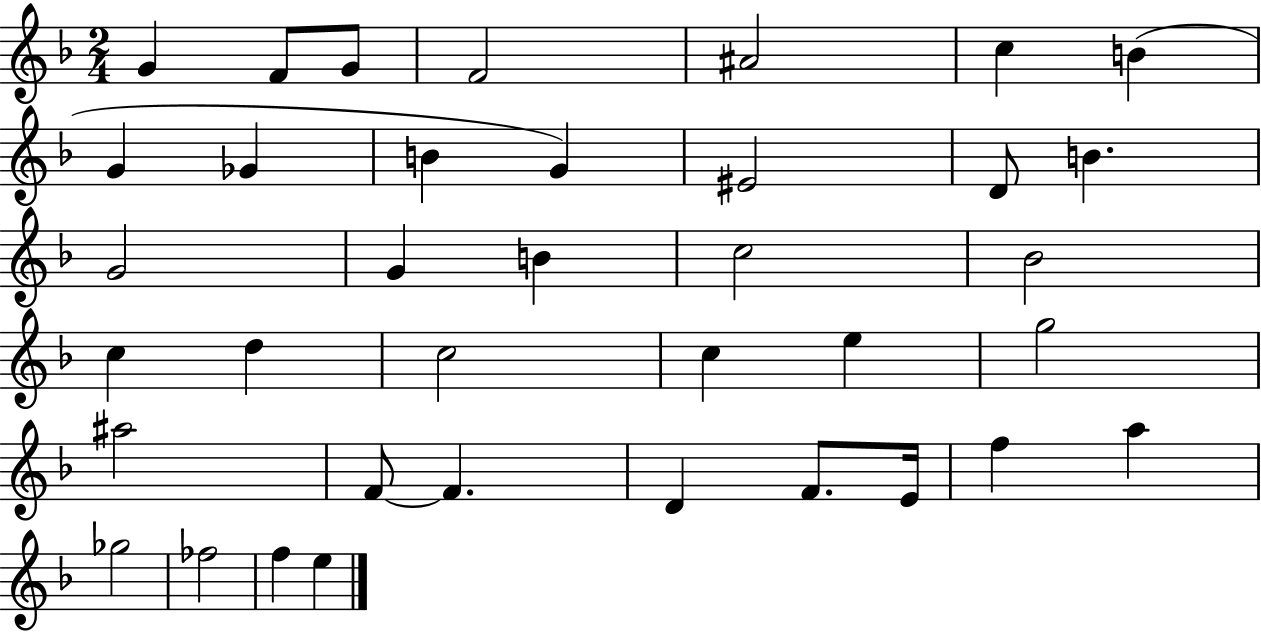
{
  \clef treble
  \numericTimeSignature
  \time 2/4
  \key f \major
  g'4 f'8 g'8 | f'2 | ais'2 | c''4 b'4( | \break g'4 ges'4 | b'4 g'4) | eis'2 | d'8 b'4. | \break g'2 | g'4 b'4 | c''2 | bes'2 | \break c''4 d''4 | c''2 | c''4 e''4 | g''2 | \break ais''2 | f'8~ f'4. | d'4 f'8. e'16 | f''4 a''4 | \break ges''2 | fes''2 | f''4 e''4 | \bar "|."
}